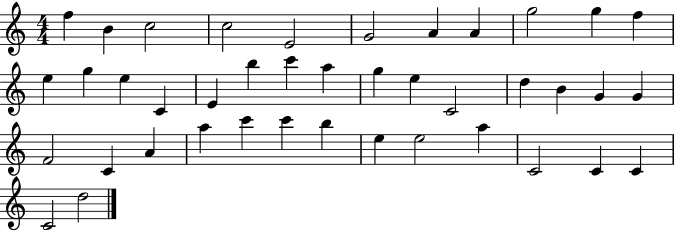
F5/q B4/q C5/h C5/h E4/h G4/h A4/q A4/q G5/h G5/q F5/q E5/q G5/q E5/q C4/q E4/q B5/q C6/q A5/q G5/q E5/q C4/h D5/q B4/q G4/q G4/q F4/h C4/q A4/q A5/q C6/q C6/q B5/q E5/q E5/h A5/q C4/h C4/q C4/q C4/h D5/h